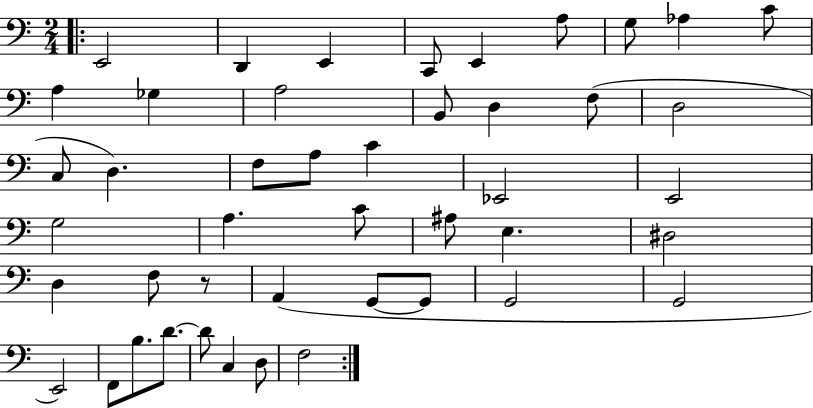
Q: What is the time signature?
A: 2/4